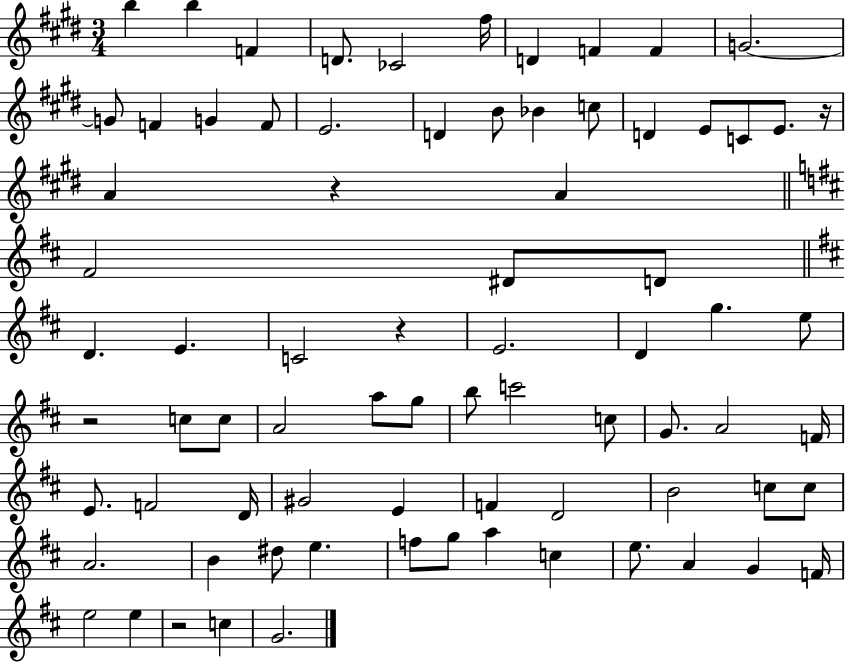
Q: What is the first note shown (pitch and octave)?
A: B5